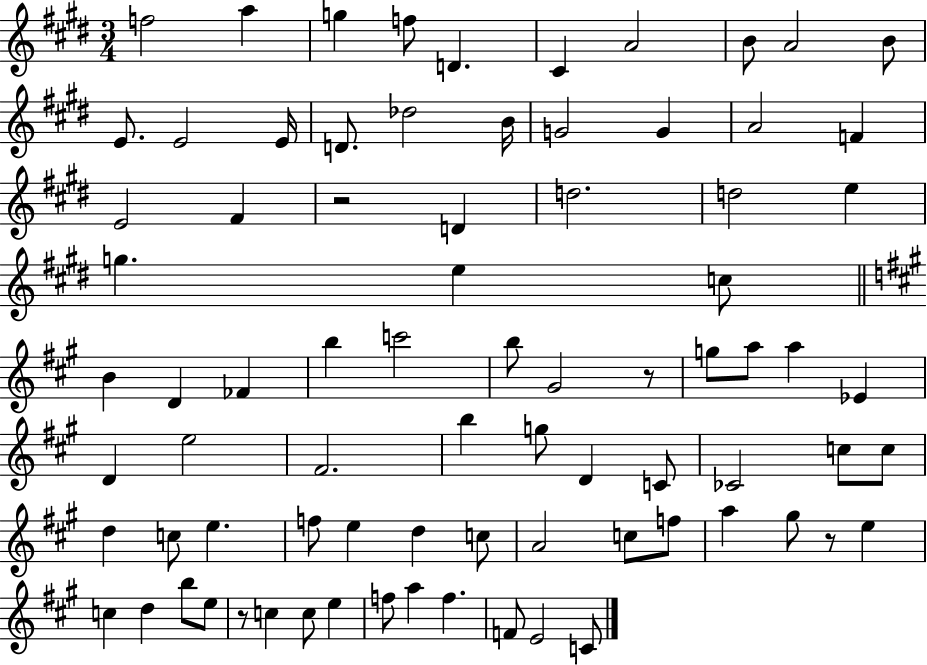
F5/h A5/q G5/q F5/e D4/q. C#4/q A4/h B4/e A4/h B4/e E4/e. E4/h E4/s D4/e. Db5/h B4/s G4/h G4/q A4/h F4/q E4/h F#4/q R/h D4/q D5/h. D5/h E5/q G5/q. E5/q C5/e B4/q D4/q Fb4/q B5/q C6/h B5/e G#4/h R/e G5/e A5/e A5/q Eb4/q D4/q E5/h F#4/h. B5/q G5/e D4/q C4/e Cb4/h C5/e C5/e D5/q C5/e E5/q. F5/e E5/q D5/q C5/e A4/h C5/e F5/e A5/q G#5/e R/e E5/q C5/q D5/q B5/e E5/e R/e C5/q C5/e E5/q F5/e A5/q F5/q. F4/e E4/h C4/e